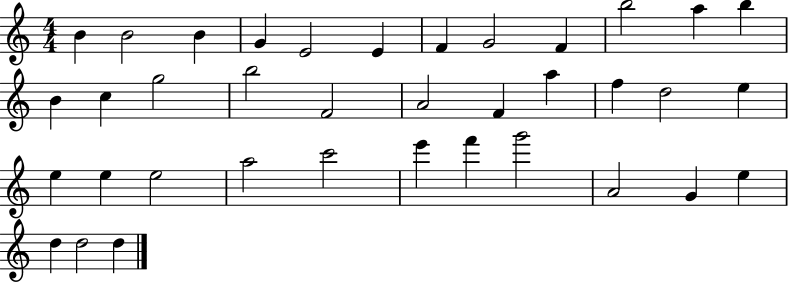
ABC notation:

X:1
T:
M:4/4
L:1/8
K:C
B2 B4 B2 | G2 E4 E2 | F2 G4 F2 | b4 a2 b2 |
B2 c2 g4 | b4 F4 | A4 F2 a2 | f2 d4 e2 |
e2 e2 e4 | a4 c'4 | e'2 f'2 g'4 | A4 G2 e2 |
d2 d4 d2 |]